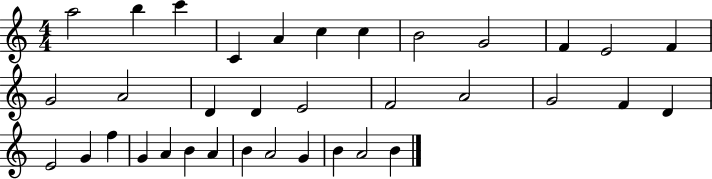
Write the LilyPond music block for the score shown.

{
  \clef treble
  \numericTimeSignature
  \time 4/4
  \key c \major
  a''2 b''4 c'''4 | c'4 a'4 c''4 c''4 | b'2 g'2 | f'4 e'2 f'4 | \break g'2 a'2 | d'4 d'4 e'2 | f'2 a'2 | g'2 f'4 d'4 | \break e'2 g'4 f''4 | g'4 a'4 b'4 a'4 | b'4 a'2 g'4 | b'4 a'2 b'4 | \break \bar "|."
}